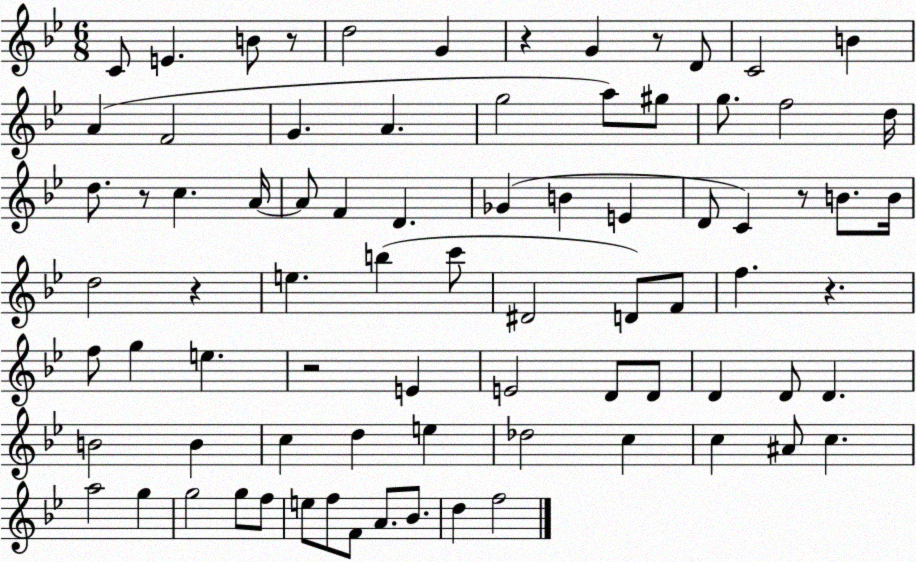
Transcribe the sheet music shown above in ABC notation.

X:1
T:
M:6/8
L:1/8
K:Bb
C =E3 =B z | d4 G2 | z2 G2 z D | C4 =B2 |
(A2 F4 | G3 A3 | g4 a) ^g | g3/2 f4 d/2 |
d3/2 z c3 A/2- | A F2 D3 | (_G2 =B2 =E2 | D C2) z =B3/2 =B/2 |
d4 z2 | =e3 (=b2 c' | ^D4 =D) F | f3 z3 |
f g2 =e3 | z4 =E2 | =E4 D D | D2 D D3 |
=B4 =B2 | c2 d2 =e2 | _d4 c2 | c2 ^A c3 |
a4 g2 | g4 g f | =e f F A3/2 B3/2 | d2 f4 |]